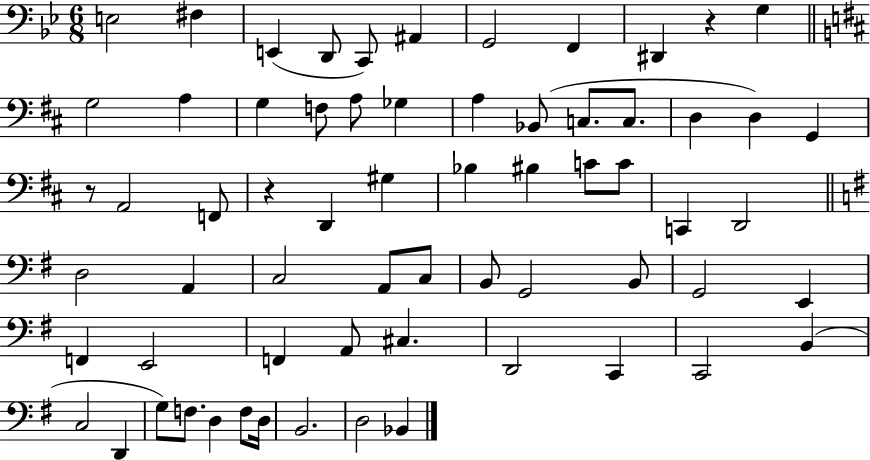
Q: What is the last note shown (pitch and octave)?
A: Bb2